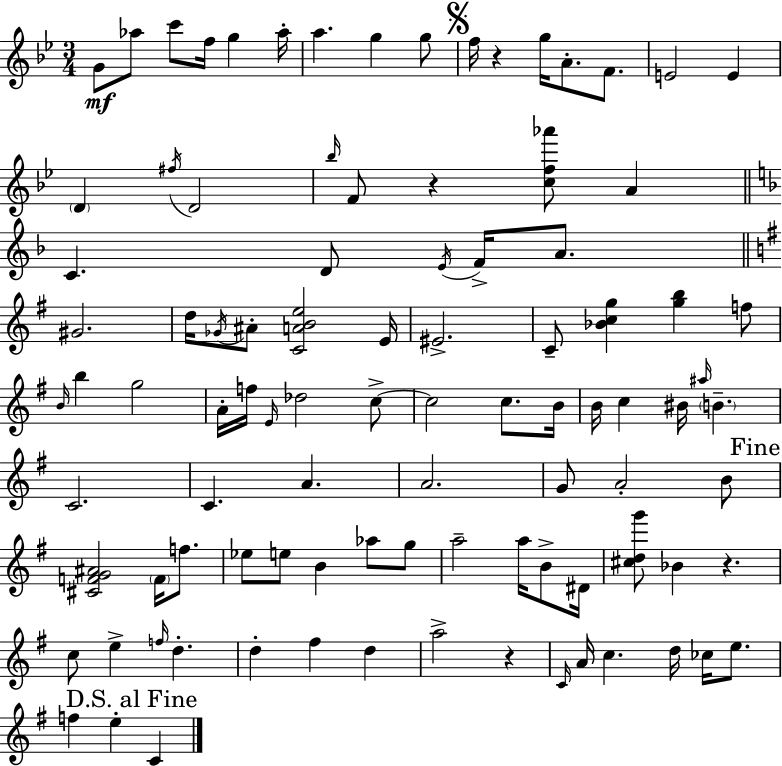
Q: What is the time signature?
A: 3/4